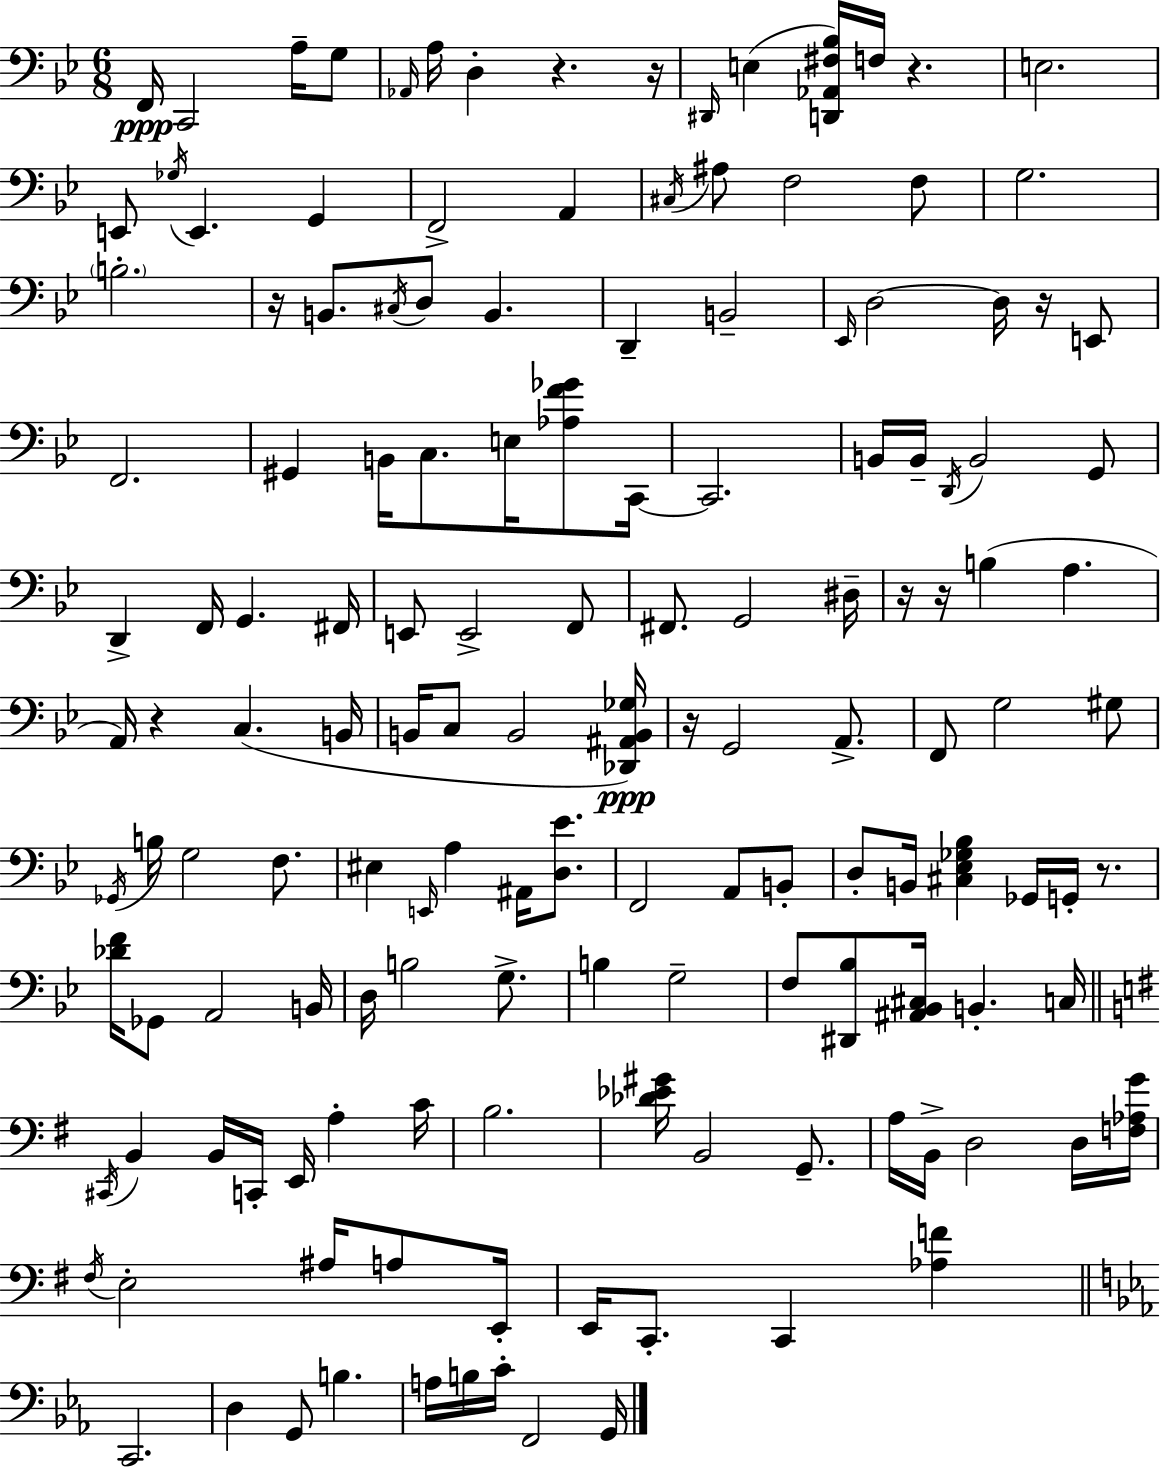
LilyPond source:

{
  \clef bass
  \numericTimeSignature
  \time 6/8
  \key bes \major
  f,16\ppp c,2 a16-- g8 | \grace { aes,16 } a16 d4-. r4. r16 | \grace { dis,16 }( e4 <d, aes, fis bes>16) f16 r4. | e2. | \break e,8 \acciaccatura { ges16 } e,4. g,4 | f,2-> a,4 | \acciaccatura { cis16 } ais8 f2 f8 | g2. | \break \parenthesize b2.-. | r16 b,8. \acciaccatura { cis16 } d8 b,4. | d,4-- b,2-- | \grace { ees,16 } d2~ d16 r16 e,8 | \break f,2. | gis,4 b,16 c8. e16 <aes f' ges'>8 c,16~ | c,2. | b,16 b,16-- \acciaccatura { d,16 } b,2 g,8 | \break d,4-> f,16 g,4. fis,16 | e,8 e,2-> f,8 | fis,8. g,2 dis16-- | r16 r16 b4( a4. | \break a,16) r4 c4.( b,16 | b,16 c8 b,2 <des, ais, b, ges>16\ppp) | r16 g,2 a,8.-> | f,8 g2 gis8 | \break \acciaccatura { ges,16 } b16 g2 f8. | eis4 \grace { e,16 } a4 ais,16 <d ees'>8. | f,2 a,8 b,8-. | d8-. b,16 <cis ees ges bes>4 ges,16 g,16-. r8. | \break <des' f'>16 ges,8 a,2 b,16 | d16 b2 g8.-> | b4 g2-- | f8 <dis, bes>8 <ais, bes, cis>16 b,4.-. c16 | \break \bar "||" \break \key e \minor \acciaccatura { cis,16 } b,4 b,16 c,16-. e,16 a4-. c'16 | b2. | <des' ees' gis'>16 b,2 g,8.-- | a16 b,16-> d2 d16 <f aes g'>16 | \break \acciaccatura { fis16 } e2-. ais16 a8 e,16-. | e,16 c,8.-. c,4 <aes f'>4 | \bar "||" \break \key ees \major c,2. | d4 g,8 b4. | a16 b16 c'16-. f,2 g,16 | \bar "|."
}